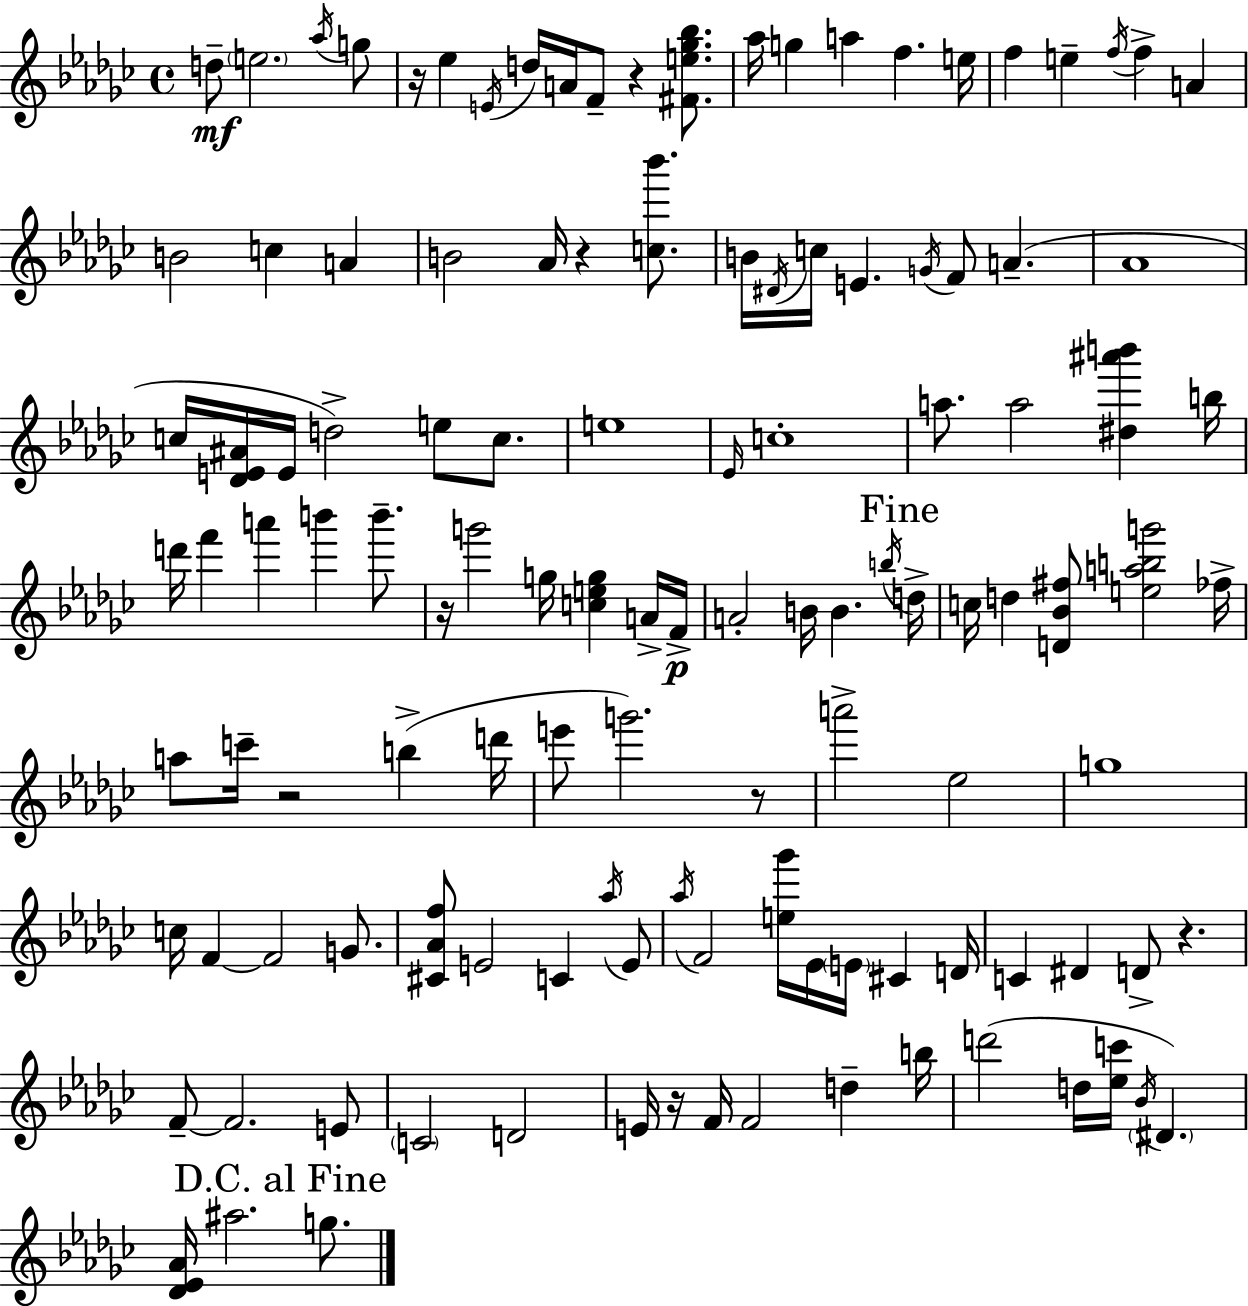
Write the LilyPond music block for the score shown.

{
  \clef treble
  \time 4/4
  \defaultTimeSignature
  \key ees \minor
  d''8--\mf \parenthesize e''2. \acciaccatura { aes''16 } g''8 | r16 ees''4 \acciaccatura { e'16 } d''16 a'16 f'8-- r4 <fis' e'' ges'' bes''>8. | aes''16 g''4 a''4 f''4. e''16 | f''4 e''4-- \acciaccatura { f''16 } f''4-> a'4 | \break b'2 c''4 a'4 | b'2 aes'16 r4 <c'' bes'''>8. | b'16 \acciaccatura { dis'16 } c''16 e'4. \acciaccatura { g'16 } f'8 a'4.--( | aes'1 | \break c''16 <des' e' ais'>16 e'16 d''2->) e''8 c''8. | e''1 | \grace { ees'16 } c''1-. | a''8. a''2 <dis'' ais''' b'''>4 b''16 | \break d'''16 f'''4 a'''4 b'''4 b'''8.-- | r16 g'''2 g''16 <c'' e'' g''>4 a'16-> f'16->\p | a'2-. b'16 b'4. \acciaccatura { b''16 } d''16-> | \once \override Score.RehearsalMark.break-visibility = #begin-of-line-invisible \once \override Score.RehearsalMark.self-alignment-X = #RIGHT \mark "Fine" c''16 d''4 <d' bes' fis''>8 <e'' a'' b'' g'''>2 fes''16-> | \break a''8 c'''16-- r2 b''4->( d'''16 | e'''8 g'''2.) r8 | a'''2-> ees''2 | g''1 | \break c''16 f'4~ f'2 g'8. | <cis' aes' f''>8 e'2 c'4 \acciaccatura { aes''16 } e'8 | \acciaccatura { aes''16 } f'2 <e'' ges'''>16 ees'16 \parenthesize e'16 cis'4 d'16 | c'4 dis'4 d'8-> r4. | \break f'8--~ f'2. e'8 | \parenthesize c'2 d'2 | e'16 r16 f'16 f'2 d''4-- b''16 | d'''2( d''16 <ees'' c'''>16 \acciaccatura { bes'16 } \parenthesize dis'4.) | \break <des' ees' aes'>16 ais''2. g''8. | \once \override Score.RehearsalMark.break-visibility = #begin-of-line-invisible \once \override Score.RehearsalMark.self-alignment-X = #RIGHT \mark "D.C. al Fine" \bar "|."
}